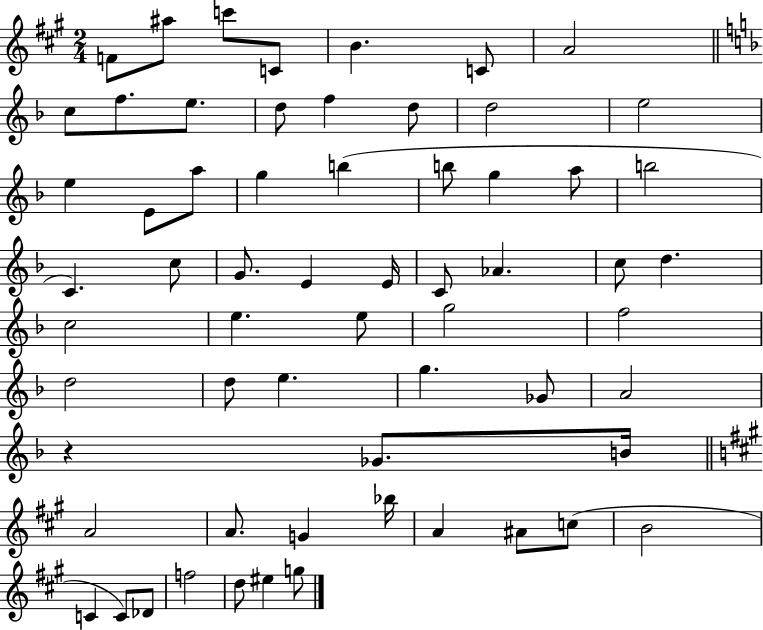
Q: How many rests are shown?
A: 1